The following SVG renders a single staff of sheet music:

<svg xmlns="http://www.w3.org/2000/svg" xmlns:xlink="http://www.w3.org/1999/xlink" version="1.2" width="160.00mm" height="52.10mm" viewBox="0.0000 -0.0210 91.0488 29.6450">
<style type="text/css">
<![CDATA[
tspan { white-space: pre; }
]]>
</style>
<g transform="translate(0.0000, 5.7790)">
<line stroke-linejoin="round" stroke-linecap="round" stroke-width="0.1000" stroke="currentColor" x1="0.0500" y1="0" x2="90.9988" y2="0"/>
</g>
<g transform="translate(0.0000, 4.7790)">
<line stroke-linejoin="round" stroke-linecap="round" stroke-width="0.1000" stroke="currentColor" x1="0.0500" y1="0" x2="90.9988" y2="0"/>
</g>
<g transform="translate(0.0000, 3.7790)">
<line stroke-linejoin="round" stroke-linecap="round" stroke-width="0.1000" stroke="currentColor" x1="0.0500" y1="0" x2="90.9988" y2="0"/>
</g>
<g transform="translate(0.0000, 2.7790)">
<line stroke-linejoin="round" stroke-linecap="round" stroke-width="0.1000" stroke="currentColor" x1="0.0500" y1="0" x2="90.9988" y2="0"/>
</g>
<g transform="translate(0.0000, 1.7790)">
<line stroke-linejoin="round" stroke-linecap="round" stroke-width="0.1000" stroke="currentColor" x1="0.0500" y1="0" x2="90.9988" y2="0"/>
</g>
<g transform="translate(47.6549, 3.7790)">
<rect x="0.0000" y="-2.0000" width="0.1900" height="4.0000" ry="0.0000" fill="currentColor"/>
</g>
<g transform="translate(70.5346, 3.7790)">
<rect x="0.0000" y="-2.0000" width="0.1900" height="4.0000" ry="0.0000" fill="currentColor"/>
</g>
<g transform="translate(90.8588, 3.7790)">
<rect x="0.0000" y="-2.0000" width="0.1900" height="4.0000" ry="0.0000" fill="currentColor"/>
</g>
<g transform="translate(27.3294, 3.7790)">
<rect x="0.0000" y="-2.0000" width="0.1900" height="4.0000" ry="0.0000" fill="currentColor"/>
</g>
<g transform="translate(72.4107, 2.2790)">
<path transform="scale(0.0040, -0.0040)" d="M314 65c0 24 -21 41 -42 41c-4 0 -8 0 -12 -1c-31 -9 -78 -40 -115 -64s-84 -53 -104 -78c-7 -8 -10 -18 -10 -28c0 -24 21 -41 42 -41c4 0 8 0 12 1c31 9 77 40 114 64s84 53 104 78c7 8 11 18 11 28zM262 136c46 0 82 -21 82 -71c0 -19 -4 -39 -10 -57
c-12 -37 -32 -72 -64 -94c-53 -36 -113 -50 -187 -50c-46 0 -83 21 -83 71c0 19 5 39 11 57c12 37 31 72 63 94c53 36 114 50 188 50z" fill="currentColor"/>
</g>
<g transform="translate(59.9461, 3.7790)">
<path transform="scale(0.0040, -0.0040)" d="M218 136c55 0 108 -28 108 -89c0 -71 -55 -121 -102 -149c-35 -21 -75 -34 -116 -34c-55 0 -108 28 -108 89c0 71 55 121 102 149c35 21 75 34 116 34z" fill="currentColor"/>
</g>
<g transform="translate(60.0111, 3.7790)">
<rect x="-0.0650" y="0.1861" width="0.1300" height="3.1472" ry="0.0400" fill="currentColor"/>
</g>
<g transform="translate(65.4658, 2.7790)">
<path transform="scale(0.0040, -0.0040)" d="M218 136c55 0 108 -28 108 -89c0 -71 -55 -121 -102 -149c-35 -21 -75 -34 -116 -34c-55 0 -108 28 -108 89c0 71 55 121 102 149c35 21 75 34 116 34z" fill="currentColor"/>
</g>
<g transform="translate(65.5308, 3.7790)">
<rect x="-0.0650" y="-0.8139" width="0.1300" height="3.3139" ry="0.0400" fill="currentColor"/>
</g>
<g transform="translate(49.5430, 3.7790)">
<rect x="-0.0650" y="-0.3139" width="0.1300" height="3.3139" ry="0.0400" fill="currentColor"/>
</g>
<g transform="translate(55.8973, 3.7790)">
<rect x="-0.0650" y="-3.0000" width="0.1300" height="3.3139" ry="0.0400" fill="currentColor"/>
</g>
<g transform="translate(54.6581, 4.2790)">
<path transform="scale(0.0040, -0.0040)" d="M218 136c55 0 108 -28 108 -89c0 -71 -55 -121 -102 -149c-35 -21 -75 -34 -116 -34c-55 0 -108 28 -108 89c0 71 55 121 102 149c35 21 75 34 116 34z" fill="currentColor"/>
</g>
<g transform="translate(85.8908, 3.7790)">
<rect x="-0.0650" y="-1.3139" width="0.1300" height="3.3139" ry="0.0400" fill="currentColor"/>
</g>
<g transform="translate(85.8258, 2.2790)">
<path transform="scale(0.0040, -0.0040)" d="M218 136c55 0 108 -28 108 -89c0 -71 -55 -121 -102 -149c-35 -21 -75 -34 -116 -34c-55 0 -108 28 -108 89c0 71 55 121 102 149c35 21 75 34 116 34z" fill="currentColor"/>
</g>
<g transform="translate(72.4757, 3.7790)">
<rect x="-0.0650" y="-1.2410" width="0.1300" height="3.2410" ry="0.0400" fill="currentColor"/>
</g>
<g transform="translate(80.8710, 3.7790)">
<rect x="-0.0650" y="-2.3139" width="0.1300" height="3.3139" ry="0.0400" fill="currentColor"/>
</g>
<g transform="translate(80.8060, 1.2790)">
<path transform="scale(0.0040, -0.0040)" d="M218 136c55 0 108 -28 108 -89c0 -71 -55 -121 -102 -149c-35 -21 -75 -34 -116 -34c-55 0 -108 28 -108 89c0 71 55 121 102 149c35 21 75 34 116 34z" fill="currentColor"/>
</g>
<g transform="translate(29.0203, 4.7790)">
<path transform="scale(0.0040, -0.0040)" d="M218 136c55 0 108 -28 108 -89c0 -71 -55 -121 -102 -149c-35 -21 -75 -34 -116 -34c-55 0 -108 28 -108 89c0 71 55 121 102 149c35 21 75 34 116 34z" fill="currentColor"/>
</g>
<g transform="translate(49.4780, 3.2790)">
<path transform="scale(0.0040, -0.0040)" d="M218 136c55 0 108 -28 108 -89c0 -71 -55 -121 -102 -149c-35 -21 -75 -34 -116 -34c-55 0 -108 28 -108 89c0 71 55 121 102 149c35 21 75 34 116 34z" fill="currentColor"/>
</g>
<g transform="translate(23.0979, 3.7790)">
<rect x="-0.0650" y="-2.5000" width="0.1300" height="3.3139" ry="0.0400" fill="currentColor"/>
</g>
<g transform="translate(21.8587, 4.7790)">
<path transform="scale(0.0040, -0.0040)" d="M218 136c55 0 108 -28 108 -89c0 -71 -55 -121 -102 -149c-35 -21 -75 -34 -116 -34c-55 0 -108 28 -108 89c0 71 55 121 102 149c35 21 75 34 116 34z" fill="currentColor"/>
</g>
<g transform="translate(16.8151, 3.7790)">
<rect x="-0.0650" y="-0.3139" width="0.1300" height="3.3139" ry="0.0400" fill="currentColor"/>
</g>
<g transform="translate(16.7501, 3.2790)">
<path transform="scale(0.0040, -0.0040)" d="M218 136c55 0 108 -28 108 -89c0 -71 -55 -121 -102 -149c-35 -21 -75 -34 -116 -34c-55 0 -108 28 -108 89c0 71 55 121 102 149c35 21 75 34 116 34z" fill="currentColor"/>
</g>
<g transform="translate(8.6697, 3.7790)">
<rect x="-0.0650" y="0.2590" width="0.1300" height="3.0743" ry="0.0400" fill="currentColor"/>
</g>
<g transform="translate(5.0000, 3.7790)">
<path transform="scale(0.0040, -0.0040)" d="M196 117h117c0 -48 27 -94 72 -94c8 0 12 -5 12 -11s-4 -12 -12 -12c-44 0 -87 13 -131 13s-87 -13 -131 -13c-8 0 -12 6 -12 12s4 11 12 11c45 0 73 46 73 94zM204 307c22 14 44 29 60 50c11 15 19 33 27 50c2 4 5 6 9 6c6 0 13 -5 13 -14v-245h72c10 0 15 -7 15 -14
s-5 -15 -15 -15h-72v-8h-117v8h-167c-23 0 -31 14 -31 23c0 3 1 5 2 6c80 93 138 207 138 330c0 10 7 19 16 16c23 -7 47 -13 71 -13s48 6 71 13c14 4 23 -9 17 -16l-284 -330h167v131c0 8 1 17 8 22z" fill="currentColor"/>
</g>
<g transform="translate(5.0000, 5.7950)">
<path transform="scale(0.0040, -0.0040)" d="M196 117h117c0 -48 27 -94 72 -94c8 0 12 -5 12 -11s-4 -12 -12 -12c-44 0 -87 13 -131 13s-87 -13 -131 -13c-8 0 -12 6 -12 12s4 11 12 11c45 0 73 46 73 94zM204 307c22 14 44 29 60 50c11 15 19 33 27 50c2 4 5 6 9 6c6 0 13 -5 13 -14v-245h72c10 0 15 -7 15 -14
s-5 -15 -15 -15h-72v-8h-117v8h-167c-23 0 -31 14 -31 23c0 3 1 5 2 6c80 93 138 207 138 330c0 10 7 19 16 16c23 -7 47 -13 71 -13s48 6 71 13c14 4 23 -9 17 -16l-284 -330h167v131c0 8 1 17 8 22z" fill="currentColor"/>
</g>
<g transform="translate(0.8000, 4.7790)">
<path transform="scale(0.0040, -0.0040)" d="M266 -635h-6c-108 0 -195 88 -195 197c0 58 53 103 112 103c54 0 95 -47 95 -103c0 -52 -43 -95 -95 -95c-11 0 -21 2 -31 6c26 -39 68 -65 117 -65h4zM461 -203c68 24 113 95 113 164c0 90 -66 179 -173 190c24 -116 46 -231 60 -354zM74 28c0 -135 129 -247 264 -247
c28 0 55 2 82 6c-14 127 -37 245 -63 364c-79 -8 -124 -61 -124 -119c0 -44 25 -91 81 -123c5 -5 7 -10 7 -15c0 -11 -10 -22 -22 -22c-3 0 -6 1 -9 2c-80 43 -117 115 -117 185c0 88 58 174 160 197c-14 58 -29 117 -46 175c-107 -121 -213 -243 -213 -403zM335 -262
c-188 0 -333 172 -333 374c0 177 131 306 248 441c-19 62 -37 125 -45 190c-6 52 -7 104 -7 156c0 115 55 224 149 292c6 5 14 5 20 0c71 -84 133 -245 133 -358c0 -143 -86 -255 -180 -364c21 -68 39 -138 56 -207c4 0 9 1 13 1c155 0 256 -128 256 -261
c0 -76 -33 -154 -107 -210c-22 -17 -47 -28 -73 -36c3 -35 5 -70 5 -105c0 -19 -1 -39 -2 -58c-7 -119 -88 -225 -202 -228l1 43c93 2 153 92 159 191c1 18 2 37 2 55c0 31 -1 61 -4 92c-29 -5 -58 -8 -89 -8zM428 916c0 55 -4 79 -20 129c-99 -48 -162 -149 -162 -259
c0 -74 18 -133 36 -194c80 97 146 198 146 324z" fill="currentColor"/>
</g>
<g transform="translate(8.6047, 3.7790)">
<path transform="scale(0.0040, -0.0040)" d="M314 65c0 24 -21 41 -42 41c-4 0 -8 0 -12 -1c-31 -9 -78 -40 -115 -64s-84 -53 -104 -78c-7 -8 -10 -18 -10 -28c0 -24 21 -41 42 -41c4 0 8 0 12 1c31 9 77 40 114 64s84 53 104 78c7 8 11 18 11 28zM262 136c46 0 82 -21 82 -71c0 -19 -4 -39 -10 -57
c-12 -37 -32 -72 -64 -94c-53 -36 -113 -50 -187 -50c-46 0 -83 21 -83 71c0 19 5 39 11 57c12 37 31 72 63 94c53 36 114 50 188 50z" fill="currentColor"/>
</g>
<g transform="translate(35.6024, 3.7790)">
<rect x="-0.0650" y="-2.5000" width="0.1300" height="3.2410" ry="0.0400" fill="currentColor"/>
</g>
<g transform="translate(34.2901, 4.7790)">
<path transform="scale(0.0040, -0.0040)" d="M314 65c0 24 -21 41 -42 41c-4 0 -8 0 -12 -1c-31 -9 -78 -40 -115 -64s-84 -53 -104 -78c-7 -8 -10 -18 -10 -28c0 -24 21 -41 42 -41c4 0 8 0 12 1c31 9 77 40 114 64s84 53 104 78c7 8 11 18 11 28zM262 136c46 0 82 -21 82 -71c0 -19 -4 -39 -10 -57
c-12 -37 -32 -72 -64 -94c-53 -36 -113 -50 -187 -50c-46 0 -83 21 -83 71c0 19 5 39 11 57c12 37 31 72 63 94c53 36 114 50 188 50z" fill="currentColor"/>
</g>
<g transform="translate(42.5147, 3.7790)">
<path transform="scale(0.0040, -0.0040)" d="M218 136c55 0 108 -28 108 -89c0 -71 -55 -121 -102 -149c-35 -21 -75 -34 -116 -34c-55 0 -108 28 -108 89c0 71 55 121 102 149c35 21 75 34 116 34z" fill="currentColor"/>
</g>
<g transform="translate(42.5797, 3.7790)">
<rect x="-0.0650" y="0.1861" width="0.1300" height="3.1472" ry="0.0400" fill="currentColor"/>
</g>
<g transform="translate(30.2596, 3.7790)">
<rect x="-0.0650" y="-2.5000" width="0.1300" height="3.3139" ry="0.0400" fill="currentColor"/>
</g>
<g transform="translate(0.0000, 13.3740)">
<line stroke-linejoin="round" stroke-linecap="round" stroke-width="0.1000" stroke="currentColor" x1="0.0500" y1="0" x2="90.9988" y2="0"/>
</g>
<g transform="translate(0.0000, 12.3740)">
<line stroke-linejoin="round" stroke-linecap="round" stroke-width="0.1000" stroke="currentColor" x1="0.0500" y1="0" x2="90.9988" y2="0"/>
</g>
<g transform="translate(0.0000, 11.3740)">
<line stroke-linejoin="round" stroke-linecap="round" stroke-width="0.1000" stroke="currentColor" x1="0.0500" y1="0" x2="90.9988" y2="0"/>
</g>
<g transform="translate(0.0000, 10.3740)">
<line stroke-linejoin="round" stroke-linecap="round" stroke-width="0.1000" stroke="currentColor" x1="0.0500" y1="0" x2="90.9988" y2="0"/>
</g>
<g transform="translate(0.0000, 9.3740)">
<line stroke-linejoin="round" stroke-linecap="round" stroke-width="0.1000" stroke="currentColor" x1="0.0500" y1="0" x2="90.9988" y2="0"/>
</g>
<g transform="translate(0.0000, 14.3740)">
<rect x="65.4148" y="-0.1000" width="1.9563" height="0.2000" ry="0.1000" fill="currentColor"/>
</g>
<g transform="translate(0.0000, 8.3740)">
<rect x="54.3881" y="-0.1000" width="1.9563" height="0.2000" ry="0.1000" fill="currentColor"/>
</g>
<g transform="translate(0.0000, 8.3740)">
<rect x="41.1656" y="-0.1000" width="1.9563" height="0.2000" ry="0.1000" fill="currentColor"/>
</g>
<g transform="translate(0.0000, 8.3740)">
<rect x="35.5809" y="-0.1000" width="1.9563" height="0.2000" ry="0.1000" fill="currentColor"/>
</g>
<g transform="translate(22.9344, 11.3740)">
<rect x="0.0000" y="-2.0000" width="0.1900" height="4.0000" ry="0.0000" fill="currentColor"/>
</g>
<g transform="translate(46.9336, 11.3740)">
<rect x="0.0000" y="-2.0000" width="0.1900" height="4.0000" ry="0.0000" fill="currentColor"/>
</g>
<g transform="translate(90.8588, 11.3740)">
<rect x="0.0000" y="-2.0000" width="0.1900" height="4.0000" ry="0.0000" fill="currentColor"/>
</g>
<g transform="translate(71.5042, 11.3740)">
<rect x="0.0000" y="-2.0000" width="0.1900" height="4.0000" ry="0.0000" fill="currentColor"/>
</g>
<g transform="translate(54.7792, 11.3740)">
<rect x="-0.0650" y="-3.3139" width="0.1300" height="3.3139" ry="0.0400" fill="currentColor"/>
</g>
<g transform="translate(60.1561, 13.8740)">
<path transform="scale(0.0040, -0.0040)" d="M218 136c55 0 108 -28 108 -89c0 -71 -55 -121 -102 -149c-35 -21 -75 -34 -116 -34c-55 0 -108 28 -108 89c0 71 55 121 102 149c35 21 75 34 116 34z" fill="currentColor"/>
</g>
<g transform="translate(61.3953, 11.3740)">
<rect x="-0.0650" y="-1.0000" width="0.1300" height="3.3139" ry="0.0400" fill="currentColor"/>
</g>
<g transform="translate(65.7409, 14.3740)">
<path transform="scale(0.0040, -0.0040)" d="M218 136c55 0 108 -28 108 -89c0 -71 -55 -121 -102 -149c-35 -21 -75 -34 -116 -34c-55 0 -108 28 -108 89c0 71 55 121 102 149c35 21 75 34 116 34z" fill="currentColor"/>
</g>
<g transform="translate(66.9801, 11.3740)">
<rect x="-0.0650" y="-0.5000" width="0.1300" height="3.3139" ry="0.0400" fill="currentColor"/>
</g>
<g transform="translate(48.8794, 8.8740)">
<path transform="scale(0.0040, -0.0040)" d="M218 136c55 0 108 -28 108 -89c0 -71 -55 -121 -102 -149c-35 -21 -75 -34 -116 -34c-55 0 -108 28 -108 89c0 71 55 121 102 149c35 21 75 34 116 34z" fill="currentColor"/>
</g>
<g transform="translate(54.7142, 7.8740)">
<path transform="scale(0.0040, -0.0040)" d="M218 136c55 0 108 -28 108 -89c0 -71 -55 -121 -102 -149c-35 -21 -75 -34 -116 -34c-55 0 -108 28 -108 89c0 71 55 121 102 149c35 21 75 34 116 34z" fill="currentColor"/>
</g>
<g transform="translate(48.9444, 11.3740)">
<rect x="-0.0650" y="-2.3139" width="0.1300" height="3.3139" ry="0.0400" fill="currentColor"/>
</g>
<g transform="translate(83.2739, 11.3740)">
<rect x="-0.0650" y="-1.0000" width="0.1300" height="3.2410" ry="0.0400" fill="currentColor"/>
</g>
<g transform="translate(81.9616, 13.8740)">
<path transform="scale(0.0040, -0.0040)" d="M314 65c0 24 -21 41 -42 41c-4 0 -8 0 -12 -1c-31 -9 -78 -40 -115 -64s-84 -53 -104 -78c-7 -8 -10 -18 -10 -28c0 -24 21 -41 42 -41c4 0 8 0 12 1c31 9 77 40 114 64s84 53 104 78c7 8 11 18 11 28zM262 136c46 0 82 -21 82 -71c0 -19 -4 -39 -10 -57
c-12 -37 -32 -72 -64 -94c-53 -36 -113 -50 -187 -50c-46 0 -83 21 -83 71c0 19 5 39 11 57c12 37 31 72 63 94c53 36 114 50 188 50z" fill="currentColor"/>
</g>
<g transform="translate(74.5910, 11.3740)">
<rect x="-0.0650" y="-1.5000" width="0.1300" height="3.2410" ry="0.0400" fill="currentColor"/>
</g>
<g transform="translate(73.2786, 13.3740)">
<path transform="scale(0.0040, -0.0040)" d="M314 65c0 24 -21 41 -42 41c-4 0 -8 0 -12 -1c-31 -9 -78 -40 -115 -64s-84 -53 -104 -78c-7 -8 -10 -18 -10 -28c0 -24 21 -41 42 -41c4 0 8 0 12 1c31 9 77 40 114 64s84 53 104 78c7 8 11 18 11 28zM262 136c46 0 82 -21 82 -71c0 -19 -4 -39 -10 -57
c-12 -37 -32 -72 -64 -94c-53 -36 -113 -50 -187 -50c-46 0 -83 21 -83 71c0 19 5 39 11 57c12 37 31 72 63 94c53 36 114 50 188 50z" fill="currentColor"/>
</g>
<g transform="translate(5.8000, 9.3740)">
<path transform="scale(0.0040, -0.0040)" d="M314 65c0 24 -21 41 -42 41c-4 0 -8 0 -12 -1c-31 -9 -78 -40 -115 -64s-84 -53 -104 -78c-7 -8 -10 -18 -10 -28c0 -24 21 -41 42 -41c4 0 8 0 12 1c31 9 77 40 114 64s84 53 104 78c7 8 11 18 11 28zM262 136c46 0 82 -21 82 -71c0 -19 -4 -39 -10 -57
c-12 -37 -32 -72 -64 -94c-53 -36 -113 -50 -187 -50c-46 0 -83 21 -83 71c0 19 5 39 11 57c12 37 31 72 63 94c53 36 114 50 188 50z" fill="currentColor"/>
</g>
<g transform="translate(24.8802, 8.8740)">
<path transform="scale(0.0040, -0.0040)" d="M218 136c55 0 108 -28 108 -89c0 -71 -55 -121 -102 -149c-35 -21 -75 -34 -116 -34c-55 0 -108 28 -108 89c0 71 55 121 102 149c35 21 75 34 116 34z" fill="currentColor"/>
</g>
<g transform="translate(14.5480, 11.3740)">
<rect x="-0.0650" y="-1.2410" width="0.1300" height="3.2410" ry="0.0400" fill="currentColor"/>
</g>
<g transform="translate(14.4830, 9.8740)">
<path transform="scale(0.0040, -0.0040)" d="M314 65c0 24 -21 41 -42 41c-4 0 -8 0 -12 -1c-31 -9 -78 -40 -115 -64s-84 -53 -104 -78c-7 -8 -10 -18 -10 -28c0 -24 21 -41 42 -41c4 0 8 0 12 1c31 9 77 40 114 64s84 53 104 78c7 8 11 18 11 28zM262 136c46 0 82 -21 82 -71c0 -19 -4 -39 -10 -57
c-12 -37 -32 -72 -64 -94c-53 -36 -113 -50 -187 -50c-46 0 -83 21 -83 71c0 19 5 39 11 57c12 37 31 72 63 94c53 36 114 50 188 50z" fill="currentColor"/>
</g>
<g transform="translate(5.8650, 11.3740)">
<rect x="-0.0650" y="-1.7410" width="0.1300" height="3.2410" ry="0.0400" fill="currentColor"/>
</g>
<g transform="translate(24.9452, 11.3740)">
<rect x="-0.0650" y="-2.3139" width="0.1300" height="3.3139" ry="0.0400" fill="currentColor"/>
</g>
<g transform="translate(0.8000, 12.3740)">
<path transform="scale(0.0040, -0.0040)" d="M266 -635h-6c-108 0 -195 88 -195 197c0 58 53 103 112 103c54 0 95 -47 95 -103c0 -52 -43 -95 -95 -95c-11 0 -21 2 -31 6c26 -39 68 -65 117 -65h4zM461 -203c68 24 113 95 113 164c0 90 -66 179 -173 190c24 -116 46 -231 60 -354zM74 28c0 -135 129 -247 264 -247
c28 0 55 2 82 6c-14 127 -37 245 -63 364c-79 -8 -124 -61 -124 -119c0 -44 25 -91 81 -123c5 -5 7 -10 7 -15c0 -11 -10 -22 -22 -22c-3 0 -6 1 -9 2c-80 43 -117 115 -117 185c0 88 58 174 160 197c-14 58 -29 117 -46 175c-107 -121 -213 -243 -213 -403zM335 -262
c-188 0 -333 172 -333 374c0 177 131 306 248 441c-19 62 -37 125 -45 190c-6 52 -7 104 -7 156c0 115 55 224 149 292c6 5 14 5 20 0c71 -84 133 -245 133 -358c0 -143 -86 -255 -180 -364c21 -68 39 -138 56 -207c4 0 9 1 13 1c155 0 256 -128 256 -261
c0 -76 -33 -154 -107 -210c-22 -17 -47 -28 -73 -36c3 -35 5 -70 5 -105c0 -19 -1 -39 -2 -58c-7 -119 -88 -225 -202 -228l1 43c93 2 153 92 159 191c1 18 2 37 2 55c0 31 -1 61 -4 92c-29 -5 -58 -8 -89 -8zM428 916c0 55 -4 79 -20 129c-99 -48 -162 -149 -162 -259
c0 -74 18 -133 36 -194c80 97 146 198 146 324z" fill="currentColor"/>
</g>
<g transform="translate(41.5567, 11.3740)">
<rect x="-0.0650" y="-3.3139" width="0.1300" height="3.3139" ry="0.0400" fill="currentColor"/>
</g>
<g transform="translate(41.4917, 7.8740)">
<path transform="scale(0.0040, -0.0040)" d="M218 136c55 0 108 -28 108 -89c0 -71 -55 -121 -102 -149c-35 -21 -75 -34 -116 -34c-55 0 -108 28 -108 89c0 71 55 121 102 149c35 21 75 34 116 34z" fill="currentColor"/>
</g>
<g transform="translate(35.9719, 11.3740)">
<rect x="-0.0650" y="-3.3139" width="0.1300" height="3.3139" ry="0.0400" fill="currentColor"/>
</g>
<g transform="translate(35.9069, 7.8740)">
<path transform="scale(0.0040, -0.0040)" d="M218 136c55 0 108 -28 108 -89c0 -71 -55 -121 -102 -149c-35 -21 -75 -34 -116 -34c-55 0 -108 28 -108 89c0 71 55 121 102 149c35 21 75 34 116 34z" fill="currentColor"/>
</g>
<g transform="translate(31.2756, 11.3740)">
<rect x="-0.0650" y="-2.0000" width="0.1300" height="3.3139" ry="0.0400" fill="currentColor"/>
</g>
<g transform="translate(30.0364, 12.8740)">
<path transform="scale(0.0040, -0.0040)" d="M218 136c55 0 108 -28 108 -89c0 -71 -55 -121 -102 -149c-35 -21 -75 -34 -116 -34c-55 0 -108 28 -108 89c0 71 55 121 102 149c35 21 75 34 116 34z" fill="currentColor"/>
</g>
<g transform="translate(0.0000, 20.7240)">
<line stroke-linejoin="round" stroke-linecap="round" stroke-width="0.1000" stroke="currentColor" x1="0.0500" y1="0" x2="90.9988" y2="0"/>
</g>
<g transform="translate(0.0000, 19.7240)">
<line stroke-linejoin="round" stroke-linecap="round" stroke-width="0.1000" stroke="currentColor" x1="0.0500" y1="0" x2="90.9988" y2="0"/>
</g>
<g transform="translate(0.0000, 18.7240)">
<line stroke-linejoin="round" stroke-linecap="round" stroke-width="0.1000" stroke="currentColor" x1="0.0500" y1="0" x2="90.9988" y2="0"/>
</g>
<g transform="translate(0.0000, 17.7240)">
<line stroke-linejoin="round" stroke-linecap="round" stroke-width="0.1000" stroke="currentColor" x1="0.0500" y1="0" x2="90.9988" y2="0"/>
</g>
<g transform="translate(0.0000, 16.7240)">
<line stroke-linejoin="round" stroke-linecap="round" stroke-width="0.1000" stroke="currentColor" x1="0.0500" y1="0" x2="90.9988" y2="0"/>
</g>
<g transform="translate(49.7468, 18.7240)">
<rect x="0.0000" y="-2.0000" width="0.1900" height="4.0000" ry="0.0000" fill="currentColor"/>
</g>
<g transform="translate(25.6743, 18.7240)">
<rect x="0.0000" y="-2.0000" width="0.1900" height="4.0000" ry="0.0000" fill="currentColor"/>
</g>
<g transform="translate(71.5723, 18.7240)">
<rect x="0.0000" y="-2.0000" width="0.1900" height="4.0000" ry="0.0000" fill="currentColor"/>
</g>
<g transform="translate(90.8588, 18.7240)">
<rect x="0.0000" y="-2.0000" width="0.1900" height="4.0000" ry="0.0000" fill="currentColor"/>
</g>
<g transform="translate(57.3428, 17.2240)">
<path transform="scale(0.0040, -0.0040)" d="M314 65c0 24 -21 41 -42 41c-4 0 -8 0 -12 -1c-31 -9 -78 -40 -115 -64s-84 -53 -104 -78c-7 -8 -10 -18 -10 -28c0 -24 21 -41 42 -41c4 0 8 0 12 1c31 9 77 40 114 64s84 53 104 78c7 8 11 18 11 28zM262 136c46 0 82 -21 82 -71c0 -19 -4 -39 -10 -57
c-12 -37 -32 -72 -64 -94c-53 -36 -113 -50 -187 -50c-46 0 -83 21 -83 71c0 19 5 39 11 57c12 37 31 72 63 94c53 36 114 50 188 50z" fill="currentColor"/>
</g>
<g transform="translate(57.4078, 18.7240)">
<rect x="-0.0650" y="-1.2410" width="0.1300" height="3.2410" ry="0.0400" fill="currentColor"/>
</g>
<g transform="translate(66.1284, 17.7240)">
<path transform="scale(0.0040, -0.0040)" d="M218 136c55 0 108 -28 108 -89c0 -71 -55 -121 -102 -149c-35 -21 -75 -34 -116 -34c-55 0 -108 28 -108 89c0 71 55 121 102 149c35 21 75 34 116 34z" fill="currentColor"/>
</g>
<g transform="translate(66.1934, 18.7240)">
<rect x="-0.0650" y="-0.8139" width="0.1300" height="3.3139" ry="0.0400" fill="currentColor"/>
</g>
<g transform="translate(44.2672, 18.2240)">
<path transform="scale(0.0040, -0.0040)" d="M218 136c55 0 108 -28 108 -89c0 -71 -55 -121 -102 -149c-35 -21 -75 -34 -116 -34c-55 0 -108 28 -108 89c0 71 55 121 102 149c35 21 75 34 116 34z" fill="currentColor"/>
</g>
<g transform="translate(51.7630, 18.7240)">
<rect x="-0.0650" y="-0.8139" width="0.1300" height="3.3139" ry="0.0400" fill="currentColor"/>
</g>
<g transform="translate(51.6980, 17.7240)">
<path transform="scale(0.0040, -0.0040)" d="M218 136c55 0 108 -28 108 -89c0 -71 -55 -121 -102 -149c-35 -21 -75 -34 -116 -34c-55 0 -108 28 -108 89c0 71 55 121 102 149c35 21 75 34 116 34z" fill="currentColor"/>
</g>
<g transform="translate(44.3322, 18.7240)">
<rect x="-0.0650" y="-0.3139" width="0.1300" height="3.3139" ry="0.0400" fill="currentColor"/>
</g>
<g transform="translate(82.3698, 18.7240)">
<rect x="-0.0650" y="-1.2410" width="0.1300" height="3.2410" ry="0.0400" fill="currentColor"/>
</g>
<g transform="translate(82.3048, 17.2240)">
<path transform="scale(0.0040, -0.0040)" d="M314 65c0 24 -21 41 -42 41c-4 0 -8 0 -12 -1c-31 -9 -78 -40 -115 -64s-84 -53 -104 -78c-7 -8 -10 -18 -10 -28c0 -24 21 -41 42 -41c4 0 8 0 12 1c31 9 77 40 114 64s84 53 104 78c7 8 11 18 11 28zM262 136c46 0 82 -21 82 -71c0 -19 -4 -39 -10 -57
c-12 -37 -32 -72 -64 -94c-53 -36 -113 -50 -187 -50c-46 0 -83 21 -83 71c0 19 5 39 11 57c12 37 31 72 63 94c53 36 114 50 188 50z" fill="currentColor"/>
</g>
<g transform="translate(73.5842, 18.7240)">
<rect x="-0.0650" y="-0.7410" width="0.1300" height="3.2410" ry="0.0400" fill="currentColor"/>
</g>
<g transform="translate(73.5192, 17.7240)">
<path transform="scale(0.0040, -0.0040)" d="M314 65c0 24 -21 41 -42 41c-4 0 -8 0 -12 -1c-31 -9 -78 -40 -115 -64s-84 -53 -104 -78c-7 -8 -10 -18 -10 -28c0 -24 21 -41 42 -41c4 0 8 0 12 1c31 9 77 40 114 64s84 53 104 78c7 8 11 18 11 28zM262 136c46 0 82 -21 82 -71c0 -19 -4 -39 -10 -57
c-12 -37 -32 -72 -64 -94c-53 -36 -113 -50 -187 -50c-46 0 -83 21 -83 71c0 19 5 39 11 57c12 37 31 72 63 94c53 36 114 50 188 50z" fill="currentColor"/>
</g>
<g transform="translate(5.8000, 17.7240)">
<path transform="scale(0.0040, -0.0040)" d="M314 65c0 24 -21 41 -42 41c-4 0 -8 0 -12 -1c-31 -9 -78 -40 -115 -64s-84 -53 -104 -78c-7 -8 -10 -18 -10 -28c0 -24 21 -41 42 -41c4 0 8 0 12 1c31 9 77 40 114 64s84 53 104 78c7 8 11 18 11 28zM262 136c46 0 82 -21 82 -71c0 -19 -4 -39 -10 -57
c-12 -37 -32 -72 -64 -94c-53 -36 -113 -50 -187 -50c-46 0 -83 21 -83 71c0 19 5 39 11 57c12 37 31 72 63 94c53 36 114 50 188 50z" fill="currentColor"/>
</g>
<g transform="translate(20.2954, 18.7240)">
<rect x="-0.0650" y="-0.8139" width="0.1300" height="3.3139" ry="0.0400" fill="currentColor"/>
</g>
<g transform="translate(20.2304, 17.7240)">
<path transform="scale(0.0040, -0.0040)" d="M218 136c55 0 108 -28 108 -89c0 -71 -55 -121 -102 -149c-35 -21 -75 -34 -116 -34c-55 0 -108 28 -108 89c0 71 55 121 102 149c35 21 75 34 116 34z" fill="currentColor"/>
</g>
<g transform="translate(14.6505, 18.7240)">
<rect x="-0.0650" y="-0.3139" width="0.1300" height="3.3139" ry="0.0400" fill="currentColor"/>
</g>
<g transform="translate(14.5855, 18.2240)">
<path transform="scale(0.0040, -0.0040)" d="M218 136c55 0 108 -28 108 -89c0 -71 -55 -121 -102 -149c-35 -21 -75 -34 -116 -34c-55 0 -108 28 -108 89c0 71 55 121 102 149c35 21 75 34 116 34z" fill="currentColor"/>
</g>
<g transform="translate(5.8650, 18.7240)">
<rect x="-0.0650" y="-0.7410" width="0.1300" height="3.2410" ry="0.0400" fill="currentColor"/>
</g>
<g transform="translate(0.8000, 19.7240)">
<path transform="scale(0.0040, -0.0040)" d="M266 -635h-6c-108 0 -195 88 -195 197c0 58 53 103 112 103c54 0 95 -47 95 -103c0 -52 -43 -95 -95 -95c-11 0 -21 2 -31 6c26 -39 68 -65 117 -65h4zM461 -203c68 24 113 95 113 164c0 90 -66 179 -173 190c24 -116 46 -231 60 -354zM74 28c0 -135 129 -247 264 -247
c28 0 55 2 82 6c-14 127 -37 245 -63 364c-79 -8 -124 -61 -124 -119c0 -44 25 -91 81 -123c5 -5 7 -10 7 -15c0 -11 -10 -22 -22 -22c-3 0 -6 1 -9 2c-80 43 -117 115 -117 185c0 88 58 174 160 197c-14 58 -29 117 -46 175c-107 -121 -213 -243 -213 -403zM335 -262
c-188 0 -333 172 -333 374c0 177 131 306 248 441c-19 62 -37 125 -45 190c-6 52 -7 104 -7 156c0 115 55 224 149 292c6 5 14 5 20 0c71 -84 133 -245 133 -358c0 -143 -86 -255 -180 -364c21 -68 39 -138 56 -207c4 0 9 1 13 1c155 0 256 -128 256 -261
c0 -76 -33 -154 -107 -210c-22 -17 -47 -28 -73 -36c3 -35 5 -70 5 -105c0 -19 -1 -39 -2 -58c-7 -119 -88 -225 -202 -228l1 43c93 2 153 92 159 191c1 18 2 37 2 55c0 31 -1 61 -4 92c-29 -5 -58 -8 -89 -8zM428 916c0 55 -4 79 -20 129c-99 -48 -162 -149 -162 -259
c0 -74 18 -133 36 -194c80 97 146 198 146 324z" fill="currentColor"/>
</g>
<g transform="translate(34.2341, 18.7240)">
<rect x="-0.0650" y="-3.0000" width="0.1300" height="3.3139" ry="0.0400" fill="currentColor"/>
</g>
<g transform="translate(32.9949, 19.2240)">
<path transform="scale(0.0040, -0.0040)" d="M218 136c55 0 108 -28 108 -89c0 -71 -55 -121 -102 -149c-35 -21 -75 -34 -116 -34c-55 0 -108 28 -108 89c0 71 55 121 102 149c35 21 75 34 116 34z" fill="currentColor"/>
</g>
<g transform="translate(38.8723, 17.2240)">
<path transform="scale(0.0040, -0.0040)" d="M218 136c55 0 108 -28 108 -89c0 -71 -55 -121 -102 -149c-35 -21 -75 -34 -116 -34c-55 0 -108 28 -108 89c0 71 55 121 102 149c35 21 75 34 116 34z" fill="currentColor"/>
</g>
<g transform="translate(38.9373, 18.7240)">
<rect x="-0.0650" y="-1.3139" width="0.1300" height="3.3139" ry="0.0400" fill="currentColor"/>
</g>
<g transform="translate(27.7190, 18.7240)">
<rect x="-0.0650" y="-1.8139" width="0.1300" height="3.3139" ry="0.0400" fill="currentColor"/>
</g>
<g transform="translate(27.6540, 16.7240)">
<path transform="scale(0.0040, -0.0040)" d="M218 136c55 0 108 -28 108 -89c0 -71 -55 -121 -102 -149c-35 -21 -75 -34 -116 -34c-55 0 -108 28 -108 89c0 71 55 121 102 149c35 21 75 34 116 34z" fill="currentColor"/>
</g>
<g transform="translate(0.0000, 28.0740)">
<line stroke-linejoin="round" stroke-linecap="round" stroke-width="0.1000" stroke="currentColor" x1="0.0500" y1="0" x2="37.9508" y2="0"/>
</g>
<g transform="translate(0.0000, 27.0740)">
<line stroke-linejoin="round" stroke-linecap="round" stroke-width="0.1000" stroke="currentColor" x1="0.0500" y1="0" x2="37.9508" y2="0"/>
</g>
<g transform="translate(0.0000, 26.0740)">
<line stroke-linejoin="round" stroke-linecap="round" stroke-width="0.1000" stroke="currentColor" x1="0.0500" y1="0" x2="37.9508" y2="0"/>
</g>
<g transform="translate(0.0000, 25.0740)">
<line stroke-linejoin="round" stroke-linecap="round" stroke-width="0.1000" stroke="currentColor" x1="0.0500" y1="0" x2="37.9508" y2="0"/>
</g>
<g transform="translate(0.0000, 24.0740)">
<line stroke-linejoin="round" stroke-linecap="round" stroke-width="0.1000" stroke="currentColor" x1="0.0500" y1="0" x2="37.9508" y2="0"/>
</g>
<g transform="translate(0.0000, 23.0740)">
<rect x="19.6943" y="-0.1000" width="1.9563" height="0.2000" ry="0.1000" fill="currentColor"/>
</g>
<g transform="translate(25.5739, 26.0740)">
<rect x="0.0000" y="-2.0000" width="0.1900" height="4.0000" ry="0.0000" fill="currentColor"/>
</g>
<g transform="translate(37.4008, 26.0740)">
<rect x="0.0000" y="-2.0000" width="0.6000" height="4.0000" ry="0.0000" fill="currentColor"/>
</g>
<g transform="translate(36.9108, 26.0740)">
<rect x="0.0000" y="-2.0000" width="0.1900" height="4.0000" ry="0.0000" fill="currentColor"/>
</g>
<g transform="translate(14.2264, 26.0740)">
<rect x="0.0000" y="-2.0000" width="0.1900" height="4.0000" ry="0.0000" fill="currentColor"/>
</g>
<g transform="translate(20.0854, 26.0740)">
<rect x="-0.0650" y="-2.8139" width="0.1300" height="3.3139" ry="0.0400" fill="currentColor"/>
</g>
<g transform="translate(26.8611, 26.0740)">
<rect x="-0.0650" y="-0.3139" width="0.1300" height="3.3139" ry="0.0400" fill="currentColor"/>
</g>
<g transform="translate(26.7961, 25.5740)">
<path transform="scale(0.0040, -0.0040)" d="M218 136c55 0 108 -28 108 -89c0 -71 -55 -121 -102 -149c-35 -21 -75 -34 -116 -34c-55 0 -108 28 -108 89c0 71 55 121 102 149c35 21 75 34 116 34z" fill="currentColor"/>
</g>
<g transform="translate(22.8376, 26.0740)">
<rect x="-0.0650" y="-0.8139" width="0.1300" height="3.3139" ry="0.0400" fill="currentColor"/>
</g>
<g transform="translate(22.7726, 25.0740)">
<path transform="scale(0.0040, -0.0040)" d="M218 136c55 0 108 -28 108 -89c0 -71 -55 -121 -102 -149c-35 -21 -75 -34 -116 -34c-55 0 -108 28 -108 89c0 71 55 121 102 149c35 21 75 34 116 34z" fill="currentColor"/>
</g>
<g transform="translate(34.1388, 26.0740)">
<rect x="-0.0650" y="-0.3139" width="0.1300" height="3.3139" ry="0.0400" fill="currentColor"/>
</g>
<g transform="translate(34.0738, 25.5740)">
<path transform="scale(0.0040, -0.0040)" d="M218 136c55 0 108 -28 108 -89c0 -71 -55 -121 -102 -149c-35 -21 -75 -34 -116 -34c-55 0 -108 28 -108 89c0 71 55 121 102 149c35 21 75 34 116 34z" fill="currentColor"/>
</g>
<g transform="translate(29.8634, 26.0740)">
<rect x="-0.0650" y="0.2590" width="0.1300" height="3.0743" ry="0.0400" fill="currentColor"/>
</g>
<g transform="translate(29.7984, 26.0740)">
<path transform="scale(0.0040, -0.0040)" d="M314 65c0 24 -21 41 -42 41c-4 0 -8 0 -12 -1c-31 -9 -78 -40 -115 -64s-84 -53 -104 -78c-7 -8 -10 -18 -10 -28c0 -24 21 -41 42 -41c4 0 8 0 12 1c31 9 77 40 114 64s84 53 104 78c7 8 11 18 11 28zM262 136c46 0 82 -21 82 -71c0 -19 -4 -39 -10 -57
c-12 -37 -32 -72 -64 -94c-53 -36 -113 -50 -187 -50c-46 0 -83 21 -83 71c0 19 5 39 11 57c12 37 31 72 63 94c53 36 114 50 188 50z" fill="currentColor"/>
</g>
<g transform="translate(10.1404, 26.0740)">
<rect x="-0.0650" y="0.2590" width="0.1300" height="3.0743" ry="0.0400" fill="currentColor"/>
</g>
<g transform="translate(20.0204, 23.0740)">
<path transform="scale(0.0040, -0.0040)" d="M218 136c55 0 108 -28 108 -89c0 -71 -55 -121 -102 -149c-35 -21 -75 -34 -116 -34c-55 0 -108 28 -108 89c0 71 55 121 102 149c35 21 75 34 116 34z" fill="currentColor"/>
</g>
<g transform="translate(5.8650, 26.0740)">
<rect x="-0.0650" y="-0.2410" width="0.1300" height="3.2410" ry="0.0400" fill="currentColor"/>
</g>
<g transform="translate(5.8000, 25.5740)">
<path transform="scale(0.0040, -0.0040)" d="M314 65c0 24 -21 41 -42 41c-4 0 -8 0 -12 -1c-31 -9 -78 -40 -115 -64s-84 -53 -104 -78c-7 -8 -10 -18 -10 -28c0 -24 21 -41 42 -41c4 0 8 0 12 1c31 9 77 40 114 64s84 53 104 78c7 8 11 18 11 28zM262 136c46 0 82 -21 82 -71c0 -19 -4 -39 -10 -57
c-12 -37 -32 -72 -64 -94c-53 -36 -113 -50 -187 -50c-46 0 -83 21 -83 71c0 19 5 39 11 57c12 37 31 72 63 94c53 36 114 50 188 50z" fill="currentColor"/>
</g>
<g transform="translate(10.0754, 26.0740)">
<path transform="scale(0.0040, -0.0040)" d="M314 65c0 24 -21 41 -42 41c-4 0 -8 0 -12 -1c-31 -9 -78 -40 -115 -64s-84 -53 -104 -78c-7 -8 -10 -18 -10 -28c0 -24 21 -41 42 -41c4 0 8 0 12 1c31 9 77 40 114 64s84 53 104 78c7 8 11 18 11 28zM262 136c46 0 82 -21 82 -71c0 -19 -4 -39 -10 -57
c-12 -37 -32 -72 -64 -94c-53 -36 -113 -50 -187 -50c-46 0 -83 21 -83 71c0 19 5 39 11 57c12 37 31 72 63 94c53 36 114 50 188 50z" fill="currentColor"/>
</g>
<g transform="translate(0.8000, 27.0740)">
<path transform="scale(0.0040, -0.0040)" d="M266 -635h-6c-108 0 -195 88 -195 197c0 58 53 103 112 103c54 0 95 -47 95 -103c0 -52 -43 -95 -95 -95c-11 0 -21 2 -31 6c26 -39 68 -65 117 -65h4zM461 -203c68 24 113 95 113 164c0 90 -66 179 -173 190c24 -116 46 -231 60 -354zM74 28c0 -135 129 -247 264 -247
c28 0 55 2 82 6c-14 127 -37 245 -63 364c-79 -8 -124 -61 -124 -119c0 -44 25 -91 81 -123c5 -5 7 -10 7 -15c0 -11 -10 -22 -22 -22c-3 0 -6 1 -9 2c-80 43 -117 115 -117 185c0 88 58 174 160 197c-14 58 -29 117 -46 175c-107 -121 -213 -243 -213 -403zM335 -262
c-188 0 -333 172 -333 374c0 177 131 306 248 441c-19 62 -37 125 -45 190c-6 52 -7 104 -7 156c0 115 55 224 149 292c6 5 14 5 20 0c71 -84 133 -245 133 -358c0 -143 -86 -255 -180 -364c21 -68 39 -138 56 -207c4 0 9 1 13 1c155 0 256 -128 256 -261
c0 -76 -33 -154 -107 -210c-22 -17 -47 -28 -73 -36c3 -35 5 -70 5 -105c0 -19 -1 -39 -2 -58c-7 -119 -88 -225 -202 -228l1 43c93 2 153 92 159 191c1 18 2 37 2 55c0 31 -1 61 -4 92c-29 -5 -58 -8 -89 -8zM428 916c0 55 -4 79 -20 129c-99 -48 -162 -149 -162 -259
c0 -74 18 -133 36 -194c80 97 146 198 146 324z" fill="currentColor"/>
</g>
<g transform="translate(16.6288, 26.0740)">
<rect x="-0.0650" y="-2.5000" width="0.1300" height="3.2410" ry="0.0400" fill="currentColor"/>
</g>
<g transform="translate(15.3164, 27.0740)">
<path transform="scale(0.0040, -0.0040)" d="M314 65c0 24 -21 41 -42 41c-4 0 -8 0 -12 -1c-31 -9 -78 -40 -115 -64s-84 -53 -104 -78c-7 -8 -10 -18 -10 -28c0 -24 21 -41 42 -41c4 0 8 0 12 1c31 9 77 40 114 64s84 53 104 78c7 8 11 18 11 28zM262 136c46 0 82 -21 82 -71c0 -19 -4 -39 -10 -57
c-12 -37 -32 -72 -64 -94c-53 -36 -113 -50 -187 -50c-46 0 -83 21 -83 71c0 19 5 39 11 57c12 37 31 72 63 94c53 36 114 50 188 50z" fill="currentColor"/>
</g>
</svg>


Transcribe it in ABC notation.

X:1
T:
M:4/4
L:1/8
K:C
B4 c2 G2 | G2 G4 B2 | c2 A2 B2 d2 | e4 g2 e2 |
f4 e4 | g2 F2 b2 b2 | g2 b2 D2 C2 | E4 D4 |
d4 c2 d2 | f2 A2 e2 c2 | d2 e4 d2 | d4 e4 |
c4 B4 | G4 a2 d2 | c2 B4 c2 |]